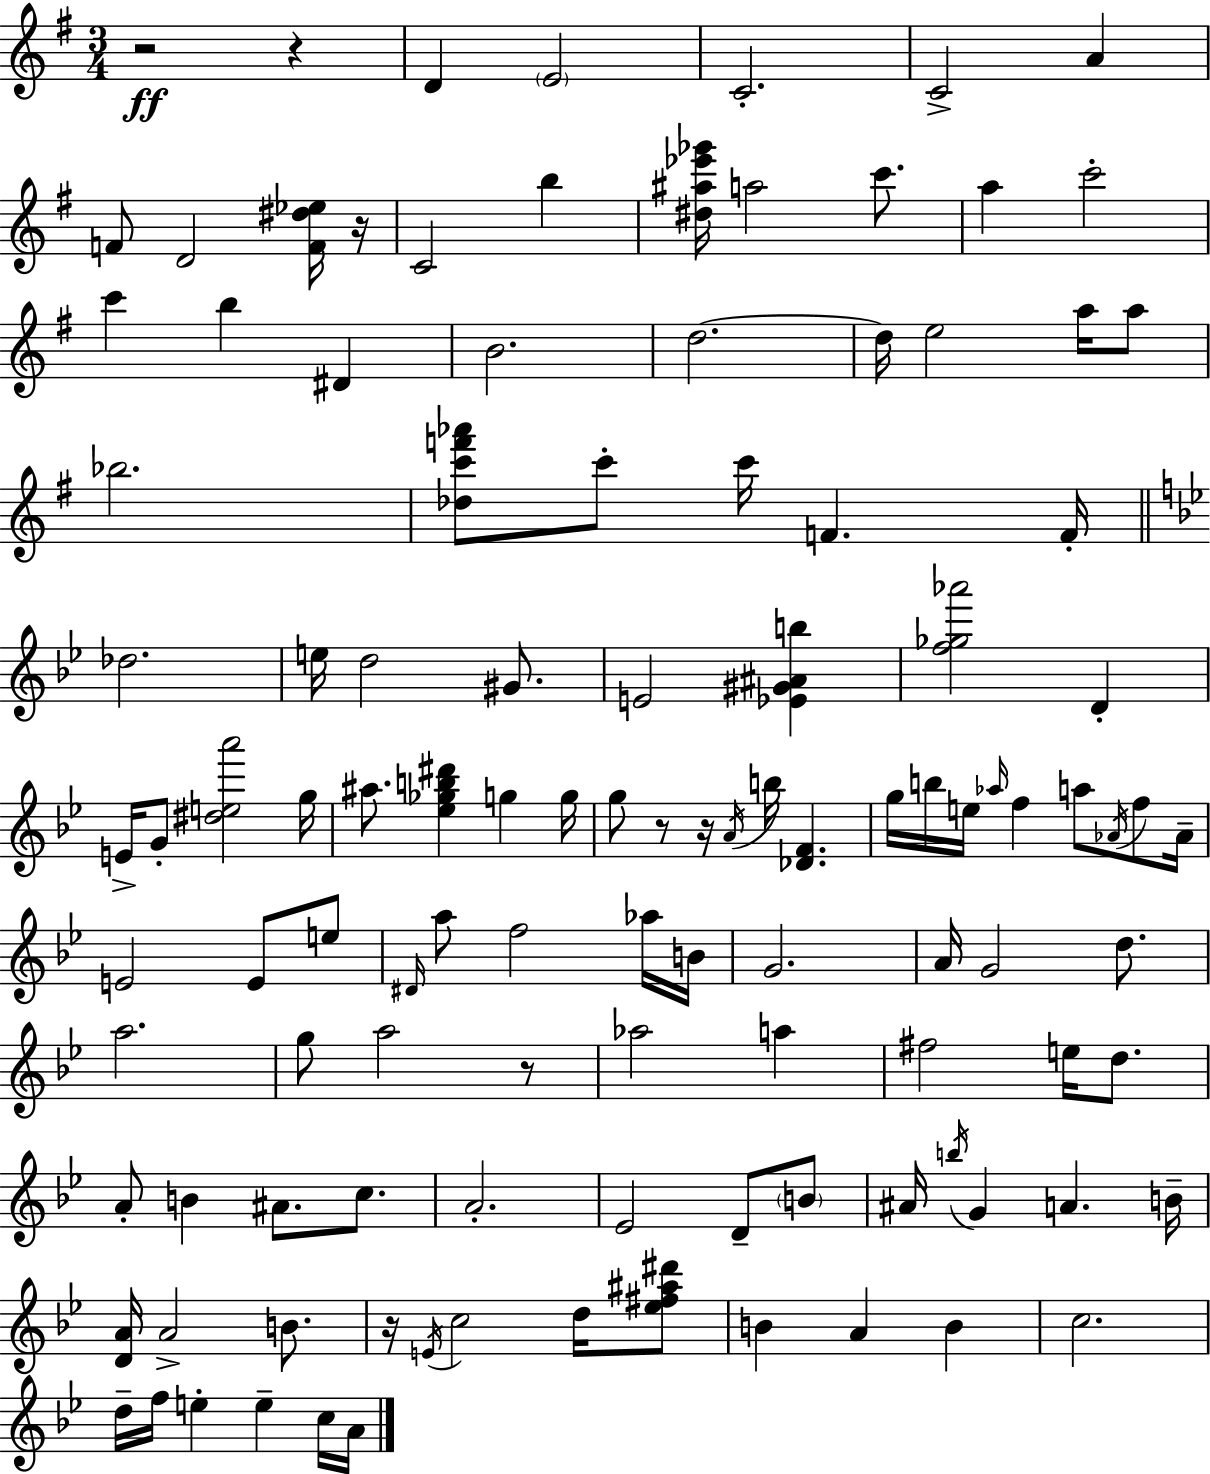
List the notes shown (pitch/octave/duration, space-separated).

R/h R/q D4/q E4/h C4/h. C4/h A4/q F4/e D4/h [F4,D#5,Eb5]/s R/s C4/h B5/q [D#5,A#5,Eb6,Gb6]/s A5/h C6/e. A5/q C6/h C6/q B5/q D#4/q B4/h. D5/h. D5/s E5/h A5/s A5/e Bb5/h. [Db5,C6,F6,Ab6]/e C6/e C6/s F4/q. F4/s Db5/h. E5/s D5/h G#4/e. E4/h [Eb4,G#4,A#4,B5]/q [F5,Gb5,Ab6]/h D4/q E4/s G4/e [D#5,E5,A6]/h G5/s A#5/e. [Eb5,Gb5,B5,D#6]/q G5/q G5/s G5/e R/e R/s {A4/s} B5/s [Db4,F4]/q. G5/s B5/s E5/s {Ab5/s} F5/q A5/e {Ab4/s} F5/e Ab4/s E4/h E4/e E5/e {D#4/s} A5/e F5/h Ab5/s B4/s G4/h. A4/s G4/h D5/e. A5/h. G5/e A5/h R/e Ab5/h A5/q F#5/h E5/s D5/e. A4/e B4/q A#4/e. C5/e. A4/h. Eb4/h D4/e B4/e A#4/s {B5/s} G4/q A4/q. B4/s [D4,A4]/s A4/h B4/e. R/s {E4/s} C5/h D5/s [Eb5,F#5,A#5,D#6]/e B4/q A4/q B4/q C5/h. D5/s F5/s E5/q E5/q C5/s A4/s